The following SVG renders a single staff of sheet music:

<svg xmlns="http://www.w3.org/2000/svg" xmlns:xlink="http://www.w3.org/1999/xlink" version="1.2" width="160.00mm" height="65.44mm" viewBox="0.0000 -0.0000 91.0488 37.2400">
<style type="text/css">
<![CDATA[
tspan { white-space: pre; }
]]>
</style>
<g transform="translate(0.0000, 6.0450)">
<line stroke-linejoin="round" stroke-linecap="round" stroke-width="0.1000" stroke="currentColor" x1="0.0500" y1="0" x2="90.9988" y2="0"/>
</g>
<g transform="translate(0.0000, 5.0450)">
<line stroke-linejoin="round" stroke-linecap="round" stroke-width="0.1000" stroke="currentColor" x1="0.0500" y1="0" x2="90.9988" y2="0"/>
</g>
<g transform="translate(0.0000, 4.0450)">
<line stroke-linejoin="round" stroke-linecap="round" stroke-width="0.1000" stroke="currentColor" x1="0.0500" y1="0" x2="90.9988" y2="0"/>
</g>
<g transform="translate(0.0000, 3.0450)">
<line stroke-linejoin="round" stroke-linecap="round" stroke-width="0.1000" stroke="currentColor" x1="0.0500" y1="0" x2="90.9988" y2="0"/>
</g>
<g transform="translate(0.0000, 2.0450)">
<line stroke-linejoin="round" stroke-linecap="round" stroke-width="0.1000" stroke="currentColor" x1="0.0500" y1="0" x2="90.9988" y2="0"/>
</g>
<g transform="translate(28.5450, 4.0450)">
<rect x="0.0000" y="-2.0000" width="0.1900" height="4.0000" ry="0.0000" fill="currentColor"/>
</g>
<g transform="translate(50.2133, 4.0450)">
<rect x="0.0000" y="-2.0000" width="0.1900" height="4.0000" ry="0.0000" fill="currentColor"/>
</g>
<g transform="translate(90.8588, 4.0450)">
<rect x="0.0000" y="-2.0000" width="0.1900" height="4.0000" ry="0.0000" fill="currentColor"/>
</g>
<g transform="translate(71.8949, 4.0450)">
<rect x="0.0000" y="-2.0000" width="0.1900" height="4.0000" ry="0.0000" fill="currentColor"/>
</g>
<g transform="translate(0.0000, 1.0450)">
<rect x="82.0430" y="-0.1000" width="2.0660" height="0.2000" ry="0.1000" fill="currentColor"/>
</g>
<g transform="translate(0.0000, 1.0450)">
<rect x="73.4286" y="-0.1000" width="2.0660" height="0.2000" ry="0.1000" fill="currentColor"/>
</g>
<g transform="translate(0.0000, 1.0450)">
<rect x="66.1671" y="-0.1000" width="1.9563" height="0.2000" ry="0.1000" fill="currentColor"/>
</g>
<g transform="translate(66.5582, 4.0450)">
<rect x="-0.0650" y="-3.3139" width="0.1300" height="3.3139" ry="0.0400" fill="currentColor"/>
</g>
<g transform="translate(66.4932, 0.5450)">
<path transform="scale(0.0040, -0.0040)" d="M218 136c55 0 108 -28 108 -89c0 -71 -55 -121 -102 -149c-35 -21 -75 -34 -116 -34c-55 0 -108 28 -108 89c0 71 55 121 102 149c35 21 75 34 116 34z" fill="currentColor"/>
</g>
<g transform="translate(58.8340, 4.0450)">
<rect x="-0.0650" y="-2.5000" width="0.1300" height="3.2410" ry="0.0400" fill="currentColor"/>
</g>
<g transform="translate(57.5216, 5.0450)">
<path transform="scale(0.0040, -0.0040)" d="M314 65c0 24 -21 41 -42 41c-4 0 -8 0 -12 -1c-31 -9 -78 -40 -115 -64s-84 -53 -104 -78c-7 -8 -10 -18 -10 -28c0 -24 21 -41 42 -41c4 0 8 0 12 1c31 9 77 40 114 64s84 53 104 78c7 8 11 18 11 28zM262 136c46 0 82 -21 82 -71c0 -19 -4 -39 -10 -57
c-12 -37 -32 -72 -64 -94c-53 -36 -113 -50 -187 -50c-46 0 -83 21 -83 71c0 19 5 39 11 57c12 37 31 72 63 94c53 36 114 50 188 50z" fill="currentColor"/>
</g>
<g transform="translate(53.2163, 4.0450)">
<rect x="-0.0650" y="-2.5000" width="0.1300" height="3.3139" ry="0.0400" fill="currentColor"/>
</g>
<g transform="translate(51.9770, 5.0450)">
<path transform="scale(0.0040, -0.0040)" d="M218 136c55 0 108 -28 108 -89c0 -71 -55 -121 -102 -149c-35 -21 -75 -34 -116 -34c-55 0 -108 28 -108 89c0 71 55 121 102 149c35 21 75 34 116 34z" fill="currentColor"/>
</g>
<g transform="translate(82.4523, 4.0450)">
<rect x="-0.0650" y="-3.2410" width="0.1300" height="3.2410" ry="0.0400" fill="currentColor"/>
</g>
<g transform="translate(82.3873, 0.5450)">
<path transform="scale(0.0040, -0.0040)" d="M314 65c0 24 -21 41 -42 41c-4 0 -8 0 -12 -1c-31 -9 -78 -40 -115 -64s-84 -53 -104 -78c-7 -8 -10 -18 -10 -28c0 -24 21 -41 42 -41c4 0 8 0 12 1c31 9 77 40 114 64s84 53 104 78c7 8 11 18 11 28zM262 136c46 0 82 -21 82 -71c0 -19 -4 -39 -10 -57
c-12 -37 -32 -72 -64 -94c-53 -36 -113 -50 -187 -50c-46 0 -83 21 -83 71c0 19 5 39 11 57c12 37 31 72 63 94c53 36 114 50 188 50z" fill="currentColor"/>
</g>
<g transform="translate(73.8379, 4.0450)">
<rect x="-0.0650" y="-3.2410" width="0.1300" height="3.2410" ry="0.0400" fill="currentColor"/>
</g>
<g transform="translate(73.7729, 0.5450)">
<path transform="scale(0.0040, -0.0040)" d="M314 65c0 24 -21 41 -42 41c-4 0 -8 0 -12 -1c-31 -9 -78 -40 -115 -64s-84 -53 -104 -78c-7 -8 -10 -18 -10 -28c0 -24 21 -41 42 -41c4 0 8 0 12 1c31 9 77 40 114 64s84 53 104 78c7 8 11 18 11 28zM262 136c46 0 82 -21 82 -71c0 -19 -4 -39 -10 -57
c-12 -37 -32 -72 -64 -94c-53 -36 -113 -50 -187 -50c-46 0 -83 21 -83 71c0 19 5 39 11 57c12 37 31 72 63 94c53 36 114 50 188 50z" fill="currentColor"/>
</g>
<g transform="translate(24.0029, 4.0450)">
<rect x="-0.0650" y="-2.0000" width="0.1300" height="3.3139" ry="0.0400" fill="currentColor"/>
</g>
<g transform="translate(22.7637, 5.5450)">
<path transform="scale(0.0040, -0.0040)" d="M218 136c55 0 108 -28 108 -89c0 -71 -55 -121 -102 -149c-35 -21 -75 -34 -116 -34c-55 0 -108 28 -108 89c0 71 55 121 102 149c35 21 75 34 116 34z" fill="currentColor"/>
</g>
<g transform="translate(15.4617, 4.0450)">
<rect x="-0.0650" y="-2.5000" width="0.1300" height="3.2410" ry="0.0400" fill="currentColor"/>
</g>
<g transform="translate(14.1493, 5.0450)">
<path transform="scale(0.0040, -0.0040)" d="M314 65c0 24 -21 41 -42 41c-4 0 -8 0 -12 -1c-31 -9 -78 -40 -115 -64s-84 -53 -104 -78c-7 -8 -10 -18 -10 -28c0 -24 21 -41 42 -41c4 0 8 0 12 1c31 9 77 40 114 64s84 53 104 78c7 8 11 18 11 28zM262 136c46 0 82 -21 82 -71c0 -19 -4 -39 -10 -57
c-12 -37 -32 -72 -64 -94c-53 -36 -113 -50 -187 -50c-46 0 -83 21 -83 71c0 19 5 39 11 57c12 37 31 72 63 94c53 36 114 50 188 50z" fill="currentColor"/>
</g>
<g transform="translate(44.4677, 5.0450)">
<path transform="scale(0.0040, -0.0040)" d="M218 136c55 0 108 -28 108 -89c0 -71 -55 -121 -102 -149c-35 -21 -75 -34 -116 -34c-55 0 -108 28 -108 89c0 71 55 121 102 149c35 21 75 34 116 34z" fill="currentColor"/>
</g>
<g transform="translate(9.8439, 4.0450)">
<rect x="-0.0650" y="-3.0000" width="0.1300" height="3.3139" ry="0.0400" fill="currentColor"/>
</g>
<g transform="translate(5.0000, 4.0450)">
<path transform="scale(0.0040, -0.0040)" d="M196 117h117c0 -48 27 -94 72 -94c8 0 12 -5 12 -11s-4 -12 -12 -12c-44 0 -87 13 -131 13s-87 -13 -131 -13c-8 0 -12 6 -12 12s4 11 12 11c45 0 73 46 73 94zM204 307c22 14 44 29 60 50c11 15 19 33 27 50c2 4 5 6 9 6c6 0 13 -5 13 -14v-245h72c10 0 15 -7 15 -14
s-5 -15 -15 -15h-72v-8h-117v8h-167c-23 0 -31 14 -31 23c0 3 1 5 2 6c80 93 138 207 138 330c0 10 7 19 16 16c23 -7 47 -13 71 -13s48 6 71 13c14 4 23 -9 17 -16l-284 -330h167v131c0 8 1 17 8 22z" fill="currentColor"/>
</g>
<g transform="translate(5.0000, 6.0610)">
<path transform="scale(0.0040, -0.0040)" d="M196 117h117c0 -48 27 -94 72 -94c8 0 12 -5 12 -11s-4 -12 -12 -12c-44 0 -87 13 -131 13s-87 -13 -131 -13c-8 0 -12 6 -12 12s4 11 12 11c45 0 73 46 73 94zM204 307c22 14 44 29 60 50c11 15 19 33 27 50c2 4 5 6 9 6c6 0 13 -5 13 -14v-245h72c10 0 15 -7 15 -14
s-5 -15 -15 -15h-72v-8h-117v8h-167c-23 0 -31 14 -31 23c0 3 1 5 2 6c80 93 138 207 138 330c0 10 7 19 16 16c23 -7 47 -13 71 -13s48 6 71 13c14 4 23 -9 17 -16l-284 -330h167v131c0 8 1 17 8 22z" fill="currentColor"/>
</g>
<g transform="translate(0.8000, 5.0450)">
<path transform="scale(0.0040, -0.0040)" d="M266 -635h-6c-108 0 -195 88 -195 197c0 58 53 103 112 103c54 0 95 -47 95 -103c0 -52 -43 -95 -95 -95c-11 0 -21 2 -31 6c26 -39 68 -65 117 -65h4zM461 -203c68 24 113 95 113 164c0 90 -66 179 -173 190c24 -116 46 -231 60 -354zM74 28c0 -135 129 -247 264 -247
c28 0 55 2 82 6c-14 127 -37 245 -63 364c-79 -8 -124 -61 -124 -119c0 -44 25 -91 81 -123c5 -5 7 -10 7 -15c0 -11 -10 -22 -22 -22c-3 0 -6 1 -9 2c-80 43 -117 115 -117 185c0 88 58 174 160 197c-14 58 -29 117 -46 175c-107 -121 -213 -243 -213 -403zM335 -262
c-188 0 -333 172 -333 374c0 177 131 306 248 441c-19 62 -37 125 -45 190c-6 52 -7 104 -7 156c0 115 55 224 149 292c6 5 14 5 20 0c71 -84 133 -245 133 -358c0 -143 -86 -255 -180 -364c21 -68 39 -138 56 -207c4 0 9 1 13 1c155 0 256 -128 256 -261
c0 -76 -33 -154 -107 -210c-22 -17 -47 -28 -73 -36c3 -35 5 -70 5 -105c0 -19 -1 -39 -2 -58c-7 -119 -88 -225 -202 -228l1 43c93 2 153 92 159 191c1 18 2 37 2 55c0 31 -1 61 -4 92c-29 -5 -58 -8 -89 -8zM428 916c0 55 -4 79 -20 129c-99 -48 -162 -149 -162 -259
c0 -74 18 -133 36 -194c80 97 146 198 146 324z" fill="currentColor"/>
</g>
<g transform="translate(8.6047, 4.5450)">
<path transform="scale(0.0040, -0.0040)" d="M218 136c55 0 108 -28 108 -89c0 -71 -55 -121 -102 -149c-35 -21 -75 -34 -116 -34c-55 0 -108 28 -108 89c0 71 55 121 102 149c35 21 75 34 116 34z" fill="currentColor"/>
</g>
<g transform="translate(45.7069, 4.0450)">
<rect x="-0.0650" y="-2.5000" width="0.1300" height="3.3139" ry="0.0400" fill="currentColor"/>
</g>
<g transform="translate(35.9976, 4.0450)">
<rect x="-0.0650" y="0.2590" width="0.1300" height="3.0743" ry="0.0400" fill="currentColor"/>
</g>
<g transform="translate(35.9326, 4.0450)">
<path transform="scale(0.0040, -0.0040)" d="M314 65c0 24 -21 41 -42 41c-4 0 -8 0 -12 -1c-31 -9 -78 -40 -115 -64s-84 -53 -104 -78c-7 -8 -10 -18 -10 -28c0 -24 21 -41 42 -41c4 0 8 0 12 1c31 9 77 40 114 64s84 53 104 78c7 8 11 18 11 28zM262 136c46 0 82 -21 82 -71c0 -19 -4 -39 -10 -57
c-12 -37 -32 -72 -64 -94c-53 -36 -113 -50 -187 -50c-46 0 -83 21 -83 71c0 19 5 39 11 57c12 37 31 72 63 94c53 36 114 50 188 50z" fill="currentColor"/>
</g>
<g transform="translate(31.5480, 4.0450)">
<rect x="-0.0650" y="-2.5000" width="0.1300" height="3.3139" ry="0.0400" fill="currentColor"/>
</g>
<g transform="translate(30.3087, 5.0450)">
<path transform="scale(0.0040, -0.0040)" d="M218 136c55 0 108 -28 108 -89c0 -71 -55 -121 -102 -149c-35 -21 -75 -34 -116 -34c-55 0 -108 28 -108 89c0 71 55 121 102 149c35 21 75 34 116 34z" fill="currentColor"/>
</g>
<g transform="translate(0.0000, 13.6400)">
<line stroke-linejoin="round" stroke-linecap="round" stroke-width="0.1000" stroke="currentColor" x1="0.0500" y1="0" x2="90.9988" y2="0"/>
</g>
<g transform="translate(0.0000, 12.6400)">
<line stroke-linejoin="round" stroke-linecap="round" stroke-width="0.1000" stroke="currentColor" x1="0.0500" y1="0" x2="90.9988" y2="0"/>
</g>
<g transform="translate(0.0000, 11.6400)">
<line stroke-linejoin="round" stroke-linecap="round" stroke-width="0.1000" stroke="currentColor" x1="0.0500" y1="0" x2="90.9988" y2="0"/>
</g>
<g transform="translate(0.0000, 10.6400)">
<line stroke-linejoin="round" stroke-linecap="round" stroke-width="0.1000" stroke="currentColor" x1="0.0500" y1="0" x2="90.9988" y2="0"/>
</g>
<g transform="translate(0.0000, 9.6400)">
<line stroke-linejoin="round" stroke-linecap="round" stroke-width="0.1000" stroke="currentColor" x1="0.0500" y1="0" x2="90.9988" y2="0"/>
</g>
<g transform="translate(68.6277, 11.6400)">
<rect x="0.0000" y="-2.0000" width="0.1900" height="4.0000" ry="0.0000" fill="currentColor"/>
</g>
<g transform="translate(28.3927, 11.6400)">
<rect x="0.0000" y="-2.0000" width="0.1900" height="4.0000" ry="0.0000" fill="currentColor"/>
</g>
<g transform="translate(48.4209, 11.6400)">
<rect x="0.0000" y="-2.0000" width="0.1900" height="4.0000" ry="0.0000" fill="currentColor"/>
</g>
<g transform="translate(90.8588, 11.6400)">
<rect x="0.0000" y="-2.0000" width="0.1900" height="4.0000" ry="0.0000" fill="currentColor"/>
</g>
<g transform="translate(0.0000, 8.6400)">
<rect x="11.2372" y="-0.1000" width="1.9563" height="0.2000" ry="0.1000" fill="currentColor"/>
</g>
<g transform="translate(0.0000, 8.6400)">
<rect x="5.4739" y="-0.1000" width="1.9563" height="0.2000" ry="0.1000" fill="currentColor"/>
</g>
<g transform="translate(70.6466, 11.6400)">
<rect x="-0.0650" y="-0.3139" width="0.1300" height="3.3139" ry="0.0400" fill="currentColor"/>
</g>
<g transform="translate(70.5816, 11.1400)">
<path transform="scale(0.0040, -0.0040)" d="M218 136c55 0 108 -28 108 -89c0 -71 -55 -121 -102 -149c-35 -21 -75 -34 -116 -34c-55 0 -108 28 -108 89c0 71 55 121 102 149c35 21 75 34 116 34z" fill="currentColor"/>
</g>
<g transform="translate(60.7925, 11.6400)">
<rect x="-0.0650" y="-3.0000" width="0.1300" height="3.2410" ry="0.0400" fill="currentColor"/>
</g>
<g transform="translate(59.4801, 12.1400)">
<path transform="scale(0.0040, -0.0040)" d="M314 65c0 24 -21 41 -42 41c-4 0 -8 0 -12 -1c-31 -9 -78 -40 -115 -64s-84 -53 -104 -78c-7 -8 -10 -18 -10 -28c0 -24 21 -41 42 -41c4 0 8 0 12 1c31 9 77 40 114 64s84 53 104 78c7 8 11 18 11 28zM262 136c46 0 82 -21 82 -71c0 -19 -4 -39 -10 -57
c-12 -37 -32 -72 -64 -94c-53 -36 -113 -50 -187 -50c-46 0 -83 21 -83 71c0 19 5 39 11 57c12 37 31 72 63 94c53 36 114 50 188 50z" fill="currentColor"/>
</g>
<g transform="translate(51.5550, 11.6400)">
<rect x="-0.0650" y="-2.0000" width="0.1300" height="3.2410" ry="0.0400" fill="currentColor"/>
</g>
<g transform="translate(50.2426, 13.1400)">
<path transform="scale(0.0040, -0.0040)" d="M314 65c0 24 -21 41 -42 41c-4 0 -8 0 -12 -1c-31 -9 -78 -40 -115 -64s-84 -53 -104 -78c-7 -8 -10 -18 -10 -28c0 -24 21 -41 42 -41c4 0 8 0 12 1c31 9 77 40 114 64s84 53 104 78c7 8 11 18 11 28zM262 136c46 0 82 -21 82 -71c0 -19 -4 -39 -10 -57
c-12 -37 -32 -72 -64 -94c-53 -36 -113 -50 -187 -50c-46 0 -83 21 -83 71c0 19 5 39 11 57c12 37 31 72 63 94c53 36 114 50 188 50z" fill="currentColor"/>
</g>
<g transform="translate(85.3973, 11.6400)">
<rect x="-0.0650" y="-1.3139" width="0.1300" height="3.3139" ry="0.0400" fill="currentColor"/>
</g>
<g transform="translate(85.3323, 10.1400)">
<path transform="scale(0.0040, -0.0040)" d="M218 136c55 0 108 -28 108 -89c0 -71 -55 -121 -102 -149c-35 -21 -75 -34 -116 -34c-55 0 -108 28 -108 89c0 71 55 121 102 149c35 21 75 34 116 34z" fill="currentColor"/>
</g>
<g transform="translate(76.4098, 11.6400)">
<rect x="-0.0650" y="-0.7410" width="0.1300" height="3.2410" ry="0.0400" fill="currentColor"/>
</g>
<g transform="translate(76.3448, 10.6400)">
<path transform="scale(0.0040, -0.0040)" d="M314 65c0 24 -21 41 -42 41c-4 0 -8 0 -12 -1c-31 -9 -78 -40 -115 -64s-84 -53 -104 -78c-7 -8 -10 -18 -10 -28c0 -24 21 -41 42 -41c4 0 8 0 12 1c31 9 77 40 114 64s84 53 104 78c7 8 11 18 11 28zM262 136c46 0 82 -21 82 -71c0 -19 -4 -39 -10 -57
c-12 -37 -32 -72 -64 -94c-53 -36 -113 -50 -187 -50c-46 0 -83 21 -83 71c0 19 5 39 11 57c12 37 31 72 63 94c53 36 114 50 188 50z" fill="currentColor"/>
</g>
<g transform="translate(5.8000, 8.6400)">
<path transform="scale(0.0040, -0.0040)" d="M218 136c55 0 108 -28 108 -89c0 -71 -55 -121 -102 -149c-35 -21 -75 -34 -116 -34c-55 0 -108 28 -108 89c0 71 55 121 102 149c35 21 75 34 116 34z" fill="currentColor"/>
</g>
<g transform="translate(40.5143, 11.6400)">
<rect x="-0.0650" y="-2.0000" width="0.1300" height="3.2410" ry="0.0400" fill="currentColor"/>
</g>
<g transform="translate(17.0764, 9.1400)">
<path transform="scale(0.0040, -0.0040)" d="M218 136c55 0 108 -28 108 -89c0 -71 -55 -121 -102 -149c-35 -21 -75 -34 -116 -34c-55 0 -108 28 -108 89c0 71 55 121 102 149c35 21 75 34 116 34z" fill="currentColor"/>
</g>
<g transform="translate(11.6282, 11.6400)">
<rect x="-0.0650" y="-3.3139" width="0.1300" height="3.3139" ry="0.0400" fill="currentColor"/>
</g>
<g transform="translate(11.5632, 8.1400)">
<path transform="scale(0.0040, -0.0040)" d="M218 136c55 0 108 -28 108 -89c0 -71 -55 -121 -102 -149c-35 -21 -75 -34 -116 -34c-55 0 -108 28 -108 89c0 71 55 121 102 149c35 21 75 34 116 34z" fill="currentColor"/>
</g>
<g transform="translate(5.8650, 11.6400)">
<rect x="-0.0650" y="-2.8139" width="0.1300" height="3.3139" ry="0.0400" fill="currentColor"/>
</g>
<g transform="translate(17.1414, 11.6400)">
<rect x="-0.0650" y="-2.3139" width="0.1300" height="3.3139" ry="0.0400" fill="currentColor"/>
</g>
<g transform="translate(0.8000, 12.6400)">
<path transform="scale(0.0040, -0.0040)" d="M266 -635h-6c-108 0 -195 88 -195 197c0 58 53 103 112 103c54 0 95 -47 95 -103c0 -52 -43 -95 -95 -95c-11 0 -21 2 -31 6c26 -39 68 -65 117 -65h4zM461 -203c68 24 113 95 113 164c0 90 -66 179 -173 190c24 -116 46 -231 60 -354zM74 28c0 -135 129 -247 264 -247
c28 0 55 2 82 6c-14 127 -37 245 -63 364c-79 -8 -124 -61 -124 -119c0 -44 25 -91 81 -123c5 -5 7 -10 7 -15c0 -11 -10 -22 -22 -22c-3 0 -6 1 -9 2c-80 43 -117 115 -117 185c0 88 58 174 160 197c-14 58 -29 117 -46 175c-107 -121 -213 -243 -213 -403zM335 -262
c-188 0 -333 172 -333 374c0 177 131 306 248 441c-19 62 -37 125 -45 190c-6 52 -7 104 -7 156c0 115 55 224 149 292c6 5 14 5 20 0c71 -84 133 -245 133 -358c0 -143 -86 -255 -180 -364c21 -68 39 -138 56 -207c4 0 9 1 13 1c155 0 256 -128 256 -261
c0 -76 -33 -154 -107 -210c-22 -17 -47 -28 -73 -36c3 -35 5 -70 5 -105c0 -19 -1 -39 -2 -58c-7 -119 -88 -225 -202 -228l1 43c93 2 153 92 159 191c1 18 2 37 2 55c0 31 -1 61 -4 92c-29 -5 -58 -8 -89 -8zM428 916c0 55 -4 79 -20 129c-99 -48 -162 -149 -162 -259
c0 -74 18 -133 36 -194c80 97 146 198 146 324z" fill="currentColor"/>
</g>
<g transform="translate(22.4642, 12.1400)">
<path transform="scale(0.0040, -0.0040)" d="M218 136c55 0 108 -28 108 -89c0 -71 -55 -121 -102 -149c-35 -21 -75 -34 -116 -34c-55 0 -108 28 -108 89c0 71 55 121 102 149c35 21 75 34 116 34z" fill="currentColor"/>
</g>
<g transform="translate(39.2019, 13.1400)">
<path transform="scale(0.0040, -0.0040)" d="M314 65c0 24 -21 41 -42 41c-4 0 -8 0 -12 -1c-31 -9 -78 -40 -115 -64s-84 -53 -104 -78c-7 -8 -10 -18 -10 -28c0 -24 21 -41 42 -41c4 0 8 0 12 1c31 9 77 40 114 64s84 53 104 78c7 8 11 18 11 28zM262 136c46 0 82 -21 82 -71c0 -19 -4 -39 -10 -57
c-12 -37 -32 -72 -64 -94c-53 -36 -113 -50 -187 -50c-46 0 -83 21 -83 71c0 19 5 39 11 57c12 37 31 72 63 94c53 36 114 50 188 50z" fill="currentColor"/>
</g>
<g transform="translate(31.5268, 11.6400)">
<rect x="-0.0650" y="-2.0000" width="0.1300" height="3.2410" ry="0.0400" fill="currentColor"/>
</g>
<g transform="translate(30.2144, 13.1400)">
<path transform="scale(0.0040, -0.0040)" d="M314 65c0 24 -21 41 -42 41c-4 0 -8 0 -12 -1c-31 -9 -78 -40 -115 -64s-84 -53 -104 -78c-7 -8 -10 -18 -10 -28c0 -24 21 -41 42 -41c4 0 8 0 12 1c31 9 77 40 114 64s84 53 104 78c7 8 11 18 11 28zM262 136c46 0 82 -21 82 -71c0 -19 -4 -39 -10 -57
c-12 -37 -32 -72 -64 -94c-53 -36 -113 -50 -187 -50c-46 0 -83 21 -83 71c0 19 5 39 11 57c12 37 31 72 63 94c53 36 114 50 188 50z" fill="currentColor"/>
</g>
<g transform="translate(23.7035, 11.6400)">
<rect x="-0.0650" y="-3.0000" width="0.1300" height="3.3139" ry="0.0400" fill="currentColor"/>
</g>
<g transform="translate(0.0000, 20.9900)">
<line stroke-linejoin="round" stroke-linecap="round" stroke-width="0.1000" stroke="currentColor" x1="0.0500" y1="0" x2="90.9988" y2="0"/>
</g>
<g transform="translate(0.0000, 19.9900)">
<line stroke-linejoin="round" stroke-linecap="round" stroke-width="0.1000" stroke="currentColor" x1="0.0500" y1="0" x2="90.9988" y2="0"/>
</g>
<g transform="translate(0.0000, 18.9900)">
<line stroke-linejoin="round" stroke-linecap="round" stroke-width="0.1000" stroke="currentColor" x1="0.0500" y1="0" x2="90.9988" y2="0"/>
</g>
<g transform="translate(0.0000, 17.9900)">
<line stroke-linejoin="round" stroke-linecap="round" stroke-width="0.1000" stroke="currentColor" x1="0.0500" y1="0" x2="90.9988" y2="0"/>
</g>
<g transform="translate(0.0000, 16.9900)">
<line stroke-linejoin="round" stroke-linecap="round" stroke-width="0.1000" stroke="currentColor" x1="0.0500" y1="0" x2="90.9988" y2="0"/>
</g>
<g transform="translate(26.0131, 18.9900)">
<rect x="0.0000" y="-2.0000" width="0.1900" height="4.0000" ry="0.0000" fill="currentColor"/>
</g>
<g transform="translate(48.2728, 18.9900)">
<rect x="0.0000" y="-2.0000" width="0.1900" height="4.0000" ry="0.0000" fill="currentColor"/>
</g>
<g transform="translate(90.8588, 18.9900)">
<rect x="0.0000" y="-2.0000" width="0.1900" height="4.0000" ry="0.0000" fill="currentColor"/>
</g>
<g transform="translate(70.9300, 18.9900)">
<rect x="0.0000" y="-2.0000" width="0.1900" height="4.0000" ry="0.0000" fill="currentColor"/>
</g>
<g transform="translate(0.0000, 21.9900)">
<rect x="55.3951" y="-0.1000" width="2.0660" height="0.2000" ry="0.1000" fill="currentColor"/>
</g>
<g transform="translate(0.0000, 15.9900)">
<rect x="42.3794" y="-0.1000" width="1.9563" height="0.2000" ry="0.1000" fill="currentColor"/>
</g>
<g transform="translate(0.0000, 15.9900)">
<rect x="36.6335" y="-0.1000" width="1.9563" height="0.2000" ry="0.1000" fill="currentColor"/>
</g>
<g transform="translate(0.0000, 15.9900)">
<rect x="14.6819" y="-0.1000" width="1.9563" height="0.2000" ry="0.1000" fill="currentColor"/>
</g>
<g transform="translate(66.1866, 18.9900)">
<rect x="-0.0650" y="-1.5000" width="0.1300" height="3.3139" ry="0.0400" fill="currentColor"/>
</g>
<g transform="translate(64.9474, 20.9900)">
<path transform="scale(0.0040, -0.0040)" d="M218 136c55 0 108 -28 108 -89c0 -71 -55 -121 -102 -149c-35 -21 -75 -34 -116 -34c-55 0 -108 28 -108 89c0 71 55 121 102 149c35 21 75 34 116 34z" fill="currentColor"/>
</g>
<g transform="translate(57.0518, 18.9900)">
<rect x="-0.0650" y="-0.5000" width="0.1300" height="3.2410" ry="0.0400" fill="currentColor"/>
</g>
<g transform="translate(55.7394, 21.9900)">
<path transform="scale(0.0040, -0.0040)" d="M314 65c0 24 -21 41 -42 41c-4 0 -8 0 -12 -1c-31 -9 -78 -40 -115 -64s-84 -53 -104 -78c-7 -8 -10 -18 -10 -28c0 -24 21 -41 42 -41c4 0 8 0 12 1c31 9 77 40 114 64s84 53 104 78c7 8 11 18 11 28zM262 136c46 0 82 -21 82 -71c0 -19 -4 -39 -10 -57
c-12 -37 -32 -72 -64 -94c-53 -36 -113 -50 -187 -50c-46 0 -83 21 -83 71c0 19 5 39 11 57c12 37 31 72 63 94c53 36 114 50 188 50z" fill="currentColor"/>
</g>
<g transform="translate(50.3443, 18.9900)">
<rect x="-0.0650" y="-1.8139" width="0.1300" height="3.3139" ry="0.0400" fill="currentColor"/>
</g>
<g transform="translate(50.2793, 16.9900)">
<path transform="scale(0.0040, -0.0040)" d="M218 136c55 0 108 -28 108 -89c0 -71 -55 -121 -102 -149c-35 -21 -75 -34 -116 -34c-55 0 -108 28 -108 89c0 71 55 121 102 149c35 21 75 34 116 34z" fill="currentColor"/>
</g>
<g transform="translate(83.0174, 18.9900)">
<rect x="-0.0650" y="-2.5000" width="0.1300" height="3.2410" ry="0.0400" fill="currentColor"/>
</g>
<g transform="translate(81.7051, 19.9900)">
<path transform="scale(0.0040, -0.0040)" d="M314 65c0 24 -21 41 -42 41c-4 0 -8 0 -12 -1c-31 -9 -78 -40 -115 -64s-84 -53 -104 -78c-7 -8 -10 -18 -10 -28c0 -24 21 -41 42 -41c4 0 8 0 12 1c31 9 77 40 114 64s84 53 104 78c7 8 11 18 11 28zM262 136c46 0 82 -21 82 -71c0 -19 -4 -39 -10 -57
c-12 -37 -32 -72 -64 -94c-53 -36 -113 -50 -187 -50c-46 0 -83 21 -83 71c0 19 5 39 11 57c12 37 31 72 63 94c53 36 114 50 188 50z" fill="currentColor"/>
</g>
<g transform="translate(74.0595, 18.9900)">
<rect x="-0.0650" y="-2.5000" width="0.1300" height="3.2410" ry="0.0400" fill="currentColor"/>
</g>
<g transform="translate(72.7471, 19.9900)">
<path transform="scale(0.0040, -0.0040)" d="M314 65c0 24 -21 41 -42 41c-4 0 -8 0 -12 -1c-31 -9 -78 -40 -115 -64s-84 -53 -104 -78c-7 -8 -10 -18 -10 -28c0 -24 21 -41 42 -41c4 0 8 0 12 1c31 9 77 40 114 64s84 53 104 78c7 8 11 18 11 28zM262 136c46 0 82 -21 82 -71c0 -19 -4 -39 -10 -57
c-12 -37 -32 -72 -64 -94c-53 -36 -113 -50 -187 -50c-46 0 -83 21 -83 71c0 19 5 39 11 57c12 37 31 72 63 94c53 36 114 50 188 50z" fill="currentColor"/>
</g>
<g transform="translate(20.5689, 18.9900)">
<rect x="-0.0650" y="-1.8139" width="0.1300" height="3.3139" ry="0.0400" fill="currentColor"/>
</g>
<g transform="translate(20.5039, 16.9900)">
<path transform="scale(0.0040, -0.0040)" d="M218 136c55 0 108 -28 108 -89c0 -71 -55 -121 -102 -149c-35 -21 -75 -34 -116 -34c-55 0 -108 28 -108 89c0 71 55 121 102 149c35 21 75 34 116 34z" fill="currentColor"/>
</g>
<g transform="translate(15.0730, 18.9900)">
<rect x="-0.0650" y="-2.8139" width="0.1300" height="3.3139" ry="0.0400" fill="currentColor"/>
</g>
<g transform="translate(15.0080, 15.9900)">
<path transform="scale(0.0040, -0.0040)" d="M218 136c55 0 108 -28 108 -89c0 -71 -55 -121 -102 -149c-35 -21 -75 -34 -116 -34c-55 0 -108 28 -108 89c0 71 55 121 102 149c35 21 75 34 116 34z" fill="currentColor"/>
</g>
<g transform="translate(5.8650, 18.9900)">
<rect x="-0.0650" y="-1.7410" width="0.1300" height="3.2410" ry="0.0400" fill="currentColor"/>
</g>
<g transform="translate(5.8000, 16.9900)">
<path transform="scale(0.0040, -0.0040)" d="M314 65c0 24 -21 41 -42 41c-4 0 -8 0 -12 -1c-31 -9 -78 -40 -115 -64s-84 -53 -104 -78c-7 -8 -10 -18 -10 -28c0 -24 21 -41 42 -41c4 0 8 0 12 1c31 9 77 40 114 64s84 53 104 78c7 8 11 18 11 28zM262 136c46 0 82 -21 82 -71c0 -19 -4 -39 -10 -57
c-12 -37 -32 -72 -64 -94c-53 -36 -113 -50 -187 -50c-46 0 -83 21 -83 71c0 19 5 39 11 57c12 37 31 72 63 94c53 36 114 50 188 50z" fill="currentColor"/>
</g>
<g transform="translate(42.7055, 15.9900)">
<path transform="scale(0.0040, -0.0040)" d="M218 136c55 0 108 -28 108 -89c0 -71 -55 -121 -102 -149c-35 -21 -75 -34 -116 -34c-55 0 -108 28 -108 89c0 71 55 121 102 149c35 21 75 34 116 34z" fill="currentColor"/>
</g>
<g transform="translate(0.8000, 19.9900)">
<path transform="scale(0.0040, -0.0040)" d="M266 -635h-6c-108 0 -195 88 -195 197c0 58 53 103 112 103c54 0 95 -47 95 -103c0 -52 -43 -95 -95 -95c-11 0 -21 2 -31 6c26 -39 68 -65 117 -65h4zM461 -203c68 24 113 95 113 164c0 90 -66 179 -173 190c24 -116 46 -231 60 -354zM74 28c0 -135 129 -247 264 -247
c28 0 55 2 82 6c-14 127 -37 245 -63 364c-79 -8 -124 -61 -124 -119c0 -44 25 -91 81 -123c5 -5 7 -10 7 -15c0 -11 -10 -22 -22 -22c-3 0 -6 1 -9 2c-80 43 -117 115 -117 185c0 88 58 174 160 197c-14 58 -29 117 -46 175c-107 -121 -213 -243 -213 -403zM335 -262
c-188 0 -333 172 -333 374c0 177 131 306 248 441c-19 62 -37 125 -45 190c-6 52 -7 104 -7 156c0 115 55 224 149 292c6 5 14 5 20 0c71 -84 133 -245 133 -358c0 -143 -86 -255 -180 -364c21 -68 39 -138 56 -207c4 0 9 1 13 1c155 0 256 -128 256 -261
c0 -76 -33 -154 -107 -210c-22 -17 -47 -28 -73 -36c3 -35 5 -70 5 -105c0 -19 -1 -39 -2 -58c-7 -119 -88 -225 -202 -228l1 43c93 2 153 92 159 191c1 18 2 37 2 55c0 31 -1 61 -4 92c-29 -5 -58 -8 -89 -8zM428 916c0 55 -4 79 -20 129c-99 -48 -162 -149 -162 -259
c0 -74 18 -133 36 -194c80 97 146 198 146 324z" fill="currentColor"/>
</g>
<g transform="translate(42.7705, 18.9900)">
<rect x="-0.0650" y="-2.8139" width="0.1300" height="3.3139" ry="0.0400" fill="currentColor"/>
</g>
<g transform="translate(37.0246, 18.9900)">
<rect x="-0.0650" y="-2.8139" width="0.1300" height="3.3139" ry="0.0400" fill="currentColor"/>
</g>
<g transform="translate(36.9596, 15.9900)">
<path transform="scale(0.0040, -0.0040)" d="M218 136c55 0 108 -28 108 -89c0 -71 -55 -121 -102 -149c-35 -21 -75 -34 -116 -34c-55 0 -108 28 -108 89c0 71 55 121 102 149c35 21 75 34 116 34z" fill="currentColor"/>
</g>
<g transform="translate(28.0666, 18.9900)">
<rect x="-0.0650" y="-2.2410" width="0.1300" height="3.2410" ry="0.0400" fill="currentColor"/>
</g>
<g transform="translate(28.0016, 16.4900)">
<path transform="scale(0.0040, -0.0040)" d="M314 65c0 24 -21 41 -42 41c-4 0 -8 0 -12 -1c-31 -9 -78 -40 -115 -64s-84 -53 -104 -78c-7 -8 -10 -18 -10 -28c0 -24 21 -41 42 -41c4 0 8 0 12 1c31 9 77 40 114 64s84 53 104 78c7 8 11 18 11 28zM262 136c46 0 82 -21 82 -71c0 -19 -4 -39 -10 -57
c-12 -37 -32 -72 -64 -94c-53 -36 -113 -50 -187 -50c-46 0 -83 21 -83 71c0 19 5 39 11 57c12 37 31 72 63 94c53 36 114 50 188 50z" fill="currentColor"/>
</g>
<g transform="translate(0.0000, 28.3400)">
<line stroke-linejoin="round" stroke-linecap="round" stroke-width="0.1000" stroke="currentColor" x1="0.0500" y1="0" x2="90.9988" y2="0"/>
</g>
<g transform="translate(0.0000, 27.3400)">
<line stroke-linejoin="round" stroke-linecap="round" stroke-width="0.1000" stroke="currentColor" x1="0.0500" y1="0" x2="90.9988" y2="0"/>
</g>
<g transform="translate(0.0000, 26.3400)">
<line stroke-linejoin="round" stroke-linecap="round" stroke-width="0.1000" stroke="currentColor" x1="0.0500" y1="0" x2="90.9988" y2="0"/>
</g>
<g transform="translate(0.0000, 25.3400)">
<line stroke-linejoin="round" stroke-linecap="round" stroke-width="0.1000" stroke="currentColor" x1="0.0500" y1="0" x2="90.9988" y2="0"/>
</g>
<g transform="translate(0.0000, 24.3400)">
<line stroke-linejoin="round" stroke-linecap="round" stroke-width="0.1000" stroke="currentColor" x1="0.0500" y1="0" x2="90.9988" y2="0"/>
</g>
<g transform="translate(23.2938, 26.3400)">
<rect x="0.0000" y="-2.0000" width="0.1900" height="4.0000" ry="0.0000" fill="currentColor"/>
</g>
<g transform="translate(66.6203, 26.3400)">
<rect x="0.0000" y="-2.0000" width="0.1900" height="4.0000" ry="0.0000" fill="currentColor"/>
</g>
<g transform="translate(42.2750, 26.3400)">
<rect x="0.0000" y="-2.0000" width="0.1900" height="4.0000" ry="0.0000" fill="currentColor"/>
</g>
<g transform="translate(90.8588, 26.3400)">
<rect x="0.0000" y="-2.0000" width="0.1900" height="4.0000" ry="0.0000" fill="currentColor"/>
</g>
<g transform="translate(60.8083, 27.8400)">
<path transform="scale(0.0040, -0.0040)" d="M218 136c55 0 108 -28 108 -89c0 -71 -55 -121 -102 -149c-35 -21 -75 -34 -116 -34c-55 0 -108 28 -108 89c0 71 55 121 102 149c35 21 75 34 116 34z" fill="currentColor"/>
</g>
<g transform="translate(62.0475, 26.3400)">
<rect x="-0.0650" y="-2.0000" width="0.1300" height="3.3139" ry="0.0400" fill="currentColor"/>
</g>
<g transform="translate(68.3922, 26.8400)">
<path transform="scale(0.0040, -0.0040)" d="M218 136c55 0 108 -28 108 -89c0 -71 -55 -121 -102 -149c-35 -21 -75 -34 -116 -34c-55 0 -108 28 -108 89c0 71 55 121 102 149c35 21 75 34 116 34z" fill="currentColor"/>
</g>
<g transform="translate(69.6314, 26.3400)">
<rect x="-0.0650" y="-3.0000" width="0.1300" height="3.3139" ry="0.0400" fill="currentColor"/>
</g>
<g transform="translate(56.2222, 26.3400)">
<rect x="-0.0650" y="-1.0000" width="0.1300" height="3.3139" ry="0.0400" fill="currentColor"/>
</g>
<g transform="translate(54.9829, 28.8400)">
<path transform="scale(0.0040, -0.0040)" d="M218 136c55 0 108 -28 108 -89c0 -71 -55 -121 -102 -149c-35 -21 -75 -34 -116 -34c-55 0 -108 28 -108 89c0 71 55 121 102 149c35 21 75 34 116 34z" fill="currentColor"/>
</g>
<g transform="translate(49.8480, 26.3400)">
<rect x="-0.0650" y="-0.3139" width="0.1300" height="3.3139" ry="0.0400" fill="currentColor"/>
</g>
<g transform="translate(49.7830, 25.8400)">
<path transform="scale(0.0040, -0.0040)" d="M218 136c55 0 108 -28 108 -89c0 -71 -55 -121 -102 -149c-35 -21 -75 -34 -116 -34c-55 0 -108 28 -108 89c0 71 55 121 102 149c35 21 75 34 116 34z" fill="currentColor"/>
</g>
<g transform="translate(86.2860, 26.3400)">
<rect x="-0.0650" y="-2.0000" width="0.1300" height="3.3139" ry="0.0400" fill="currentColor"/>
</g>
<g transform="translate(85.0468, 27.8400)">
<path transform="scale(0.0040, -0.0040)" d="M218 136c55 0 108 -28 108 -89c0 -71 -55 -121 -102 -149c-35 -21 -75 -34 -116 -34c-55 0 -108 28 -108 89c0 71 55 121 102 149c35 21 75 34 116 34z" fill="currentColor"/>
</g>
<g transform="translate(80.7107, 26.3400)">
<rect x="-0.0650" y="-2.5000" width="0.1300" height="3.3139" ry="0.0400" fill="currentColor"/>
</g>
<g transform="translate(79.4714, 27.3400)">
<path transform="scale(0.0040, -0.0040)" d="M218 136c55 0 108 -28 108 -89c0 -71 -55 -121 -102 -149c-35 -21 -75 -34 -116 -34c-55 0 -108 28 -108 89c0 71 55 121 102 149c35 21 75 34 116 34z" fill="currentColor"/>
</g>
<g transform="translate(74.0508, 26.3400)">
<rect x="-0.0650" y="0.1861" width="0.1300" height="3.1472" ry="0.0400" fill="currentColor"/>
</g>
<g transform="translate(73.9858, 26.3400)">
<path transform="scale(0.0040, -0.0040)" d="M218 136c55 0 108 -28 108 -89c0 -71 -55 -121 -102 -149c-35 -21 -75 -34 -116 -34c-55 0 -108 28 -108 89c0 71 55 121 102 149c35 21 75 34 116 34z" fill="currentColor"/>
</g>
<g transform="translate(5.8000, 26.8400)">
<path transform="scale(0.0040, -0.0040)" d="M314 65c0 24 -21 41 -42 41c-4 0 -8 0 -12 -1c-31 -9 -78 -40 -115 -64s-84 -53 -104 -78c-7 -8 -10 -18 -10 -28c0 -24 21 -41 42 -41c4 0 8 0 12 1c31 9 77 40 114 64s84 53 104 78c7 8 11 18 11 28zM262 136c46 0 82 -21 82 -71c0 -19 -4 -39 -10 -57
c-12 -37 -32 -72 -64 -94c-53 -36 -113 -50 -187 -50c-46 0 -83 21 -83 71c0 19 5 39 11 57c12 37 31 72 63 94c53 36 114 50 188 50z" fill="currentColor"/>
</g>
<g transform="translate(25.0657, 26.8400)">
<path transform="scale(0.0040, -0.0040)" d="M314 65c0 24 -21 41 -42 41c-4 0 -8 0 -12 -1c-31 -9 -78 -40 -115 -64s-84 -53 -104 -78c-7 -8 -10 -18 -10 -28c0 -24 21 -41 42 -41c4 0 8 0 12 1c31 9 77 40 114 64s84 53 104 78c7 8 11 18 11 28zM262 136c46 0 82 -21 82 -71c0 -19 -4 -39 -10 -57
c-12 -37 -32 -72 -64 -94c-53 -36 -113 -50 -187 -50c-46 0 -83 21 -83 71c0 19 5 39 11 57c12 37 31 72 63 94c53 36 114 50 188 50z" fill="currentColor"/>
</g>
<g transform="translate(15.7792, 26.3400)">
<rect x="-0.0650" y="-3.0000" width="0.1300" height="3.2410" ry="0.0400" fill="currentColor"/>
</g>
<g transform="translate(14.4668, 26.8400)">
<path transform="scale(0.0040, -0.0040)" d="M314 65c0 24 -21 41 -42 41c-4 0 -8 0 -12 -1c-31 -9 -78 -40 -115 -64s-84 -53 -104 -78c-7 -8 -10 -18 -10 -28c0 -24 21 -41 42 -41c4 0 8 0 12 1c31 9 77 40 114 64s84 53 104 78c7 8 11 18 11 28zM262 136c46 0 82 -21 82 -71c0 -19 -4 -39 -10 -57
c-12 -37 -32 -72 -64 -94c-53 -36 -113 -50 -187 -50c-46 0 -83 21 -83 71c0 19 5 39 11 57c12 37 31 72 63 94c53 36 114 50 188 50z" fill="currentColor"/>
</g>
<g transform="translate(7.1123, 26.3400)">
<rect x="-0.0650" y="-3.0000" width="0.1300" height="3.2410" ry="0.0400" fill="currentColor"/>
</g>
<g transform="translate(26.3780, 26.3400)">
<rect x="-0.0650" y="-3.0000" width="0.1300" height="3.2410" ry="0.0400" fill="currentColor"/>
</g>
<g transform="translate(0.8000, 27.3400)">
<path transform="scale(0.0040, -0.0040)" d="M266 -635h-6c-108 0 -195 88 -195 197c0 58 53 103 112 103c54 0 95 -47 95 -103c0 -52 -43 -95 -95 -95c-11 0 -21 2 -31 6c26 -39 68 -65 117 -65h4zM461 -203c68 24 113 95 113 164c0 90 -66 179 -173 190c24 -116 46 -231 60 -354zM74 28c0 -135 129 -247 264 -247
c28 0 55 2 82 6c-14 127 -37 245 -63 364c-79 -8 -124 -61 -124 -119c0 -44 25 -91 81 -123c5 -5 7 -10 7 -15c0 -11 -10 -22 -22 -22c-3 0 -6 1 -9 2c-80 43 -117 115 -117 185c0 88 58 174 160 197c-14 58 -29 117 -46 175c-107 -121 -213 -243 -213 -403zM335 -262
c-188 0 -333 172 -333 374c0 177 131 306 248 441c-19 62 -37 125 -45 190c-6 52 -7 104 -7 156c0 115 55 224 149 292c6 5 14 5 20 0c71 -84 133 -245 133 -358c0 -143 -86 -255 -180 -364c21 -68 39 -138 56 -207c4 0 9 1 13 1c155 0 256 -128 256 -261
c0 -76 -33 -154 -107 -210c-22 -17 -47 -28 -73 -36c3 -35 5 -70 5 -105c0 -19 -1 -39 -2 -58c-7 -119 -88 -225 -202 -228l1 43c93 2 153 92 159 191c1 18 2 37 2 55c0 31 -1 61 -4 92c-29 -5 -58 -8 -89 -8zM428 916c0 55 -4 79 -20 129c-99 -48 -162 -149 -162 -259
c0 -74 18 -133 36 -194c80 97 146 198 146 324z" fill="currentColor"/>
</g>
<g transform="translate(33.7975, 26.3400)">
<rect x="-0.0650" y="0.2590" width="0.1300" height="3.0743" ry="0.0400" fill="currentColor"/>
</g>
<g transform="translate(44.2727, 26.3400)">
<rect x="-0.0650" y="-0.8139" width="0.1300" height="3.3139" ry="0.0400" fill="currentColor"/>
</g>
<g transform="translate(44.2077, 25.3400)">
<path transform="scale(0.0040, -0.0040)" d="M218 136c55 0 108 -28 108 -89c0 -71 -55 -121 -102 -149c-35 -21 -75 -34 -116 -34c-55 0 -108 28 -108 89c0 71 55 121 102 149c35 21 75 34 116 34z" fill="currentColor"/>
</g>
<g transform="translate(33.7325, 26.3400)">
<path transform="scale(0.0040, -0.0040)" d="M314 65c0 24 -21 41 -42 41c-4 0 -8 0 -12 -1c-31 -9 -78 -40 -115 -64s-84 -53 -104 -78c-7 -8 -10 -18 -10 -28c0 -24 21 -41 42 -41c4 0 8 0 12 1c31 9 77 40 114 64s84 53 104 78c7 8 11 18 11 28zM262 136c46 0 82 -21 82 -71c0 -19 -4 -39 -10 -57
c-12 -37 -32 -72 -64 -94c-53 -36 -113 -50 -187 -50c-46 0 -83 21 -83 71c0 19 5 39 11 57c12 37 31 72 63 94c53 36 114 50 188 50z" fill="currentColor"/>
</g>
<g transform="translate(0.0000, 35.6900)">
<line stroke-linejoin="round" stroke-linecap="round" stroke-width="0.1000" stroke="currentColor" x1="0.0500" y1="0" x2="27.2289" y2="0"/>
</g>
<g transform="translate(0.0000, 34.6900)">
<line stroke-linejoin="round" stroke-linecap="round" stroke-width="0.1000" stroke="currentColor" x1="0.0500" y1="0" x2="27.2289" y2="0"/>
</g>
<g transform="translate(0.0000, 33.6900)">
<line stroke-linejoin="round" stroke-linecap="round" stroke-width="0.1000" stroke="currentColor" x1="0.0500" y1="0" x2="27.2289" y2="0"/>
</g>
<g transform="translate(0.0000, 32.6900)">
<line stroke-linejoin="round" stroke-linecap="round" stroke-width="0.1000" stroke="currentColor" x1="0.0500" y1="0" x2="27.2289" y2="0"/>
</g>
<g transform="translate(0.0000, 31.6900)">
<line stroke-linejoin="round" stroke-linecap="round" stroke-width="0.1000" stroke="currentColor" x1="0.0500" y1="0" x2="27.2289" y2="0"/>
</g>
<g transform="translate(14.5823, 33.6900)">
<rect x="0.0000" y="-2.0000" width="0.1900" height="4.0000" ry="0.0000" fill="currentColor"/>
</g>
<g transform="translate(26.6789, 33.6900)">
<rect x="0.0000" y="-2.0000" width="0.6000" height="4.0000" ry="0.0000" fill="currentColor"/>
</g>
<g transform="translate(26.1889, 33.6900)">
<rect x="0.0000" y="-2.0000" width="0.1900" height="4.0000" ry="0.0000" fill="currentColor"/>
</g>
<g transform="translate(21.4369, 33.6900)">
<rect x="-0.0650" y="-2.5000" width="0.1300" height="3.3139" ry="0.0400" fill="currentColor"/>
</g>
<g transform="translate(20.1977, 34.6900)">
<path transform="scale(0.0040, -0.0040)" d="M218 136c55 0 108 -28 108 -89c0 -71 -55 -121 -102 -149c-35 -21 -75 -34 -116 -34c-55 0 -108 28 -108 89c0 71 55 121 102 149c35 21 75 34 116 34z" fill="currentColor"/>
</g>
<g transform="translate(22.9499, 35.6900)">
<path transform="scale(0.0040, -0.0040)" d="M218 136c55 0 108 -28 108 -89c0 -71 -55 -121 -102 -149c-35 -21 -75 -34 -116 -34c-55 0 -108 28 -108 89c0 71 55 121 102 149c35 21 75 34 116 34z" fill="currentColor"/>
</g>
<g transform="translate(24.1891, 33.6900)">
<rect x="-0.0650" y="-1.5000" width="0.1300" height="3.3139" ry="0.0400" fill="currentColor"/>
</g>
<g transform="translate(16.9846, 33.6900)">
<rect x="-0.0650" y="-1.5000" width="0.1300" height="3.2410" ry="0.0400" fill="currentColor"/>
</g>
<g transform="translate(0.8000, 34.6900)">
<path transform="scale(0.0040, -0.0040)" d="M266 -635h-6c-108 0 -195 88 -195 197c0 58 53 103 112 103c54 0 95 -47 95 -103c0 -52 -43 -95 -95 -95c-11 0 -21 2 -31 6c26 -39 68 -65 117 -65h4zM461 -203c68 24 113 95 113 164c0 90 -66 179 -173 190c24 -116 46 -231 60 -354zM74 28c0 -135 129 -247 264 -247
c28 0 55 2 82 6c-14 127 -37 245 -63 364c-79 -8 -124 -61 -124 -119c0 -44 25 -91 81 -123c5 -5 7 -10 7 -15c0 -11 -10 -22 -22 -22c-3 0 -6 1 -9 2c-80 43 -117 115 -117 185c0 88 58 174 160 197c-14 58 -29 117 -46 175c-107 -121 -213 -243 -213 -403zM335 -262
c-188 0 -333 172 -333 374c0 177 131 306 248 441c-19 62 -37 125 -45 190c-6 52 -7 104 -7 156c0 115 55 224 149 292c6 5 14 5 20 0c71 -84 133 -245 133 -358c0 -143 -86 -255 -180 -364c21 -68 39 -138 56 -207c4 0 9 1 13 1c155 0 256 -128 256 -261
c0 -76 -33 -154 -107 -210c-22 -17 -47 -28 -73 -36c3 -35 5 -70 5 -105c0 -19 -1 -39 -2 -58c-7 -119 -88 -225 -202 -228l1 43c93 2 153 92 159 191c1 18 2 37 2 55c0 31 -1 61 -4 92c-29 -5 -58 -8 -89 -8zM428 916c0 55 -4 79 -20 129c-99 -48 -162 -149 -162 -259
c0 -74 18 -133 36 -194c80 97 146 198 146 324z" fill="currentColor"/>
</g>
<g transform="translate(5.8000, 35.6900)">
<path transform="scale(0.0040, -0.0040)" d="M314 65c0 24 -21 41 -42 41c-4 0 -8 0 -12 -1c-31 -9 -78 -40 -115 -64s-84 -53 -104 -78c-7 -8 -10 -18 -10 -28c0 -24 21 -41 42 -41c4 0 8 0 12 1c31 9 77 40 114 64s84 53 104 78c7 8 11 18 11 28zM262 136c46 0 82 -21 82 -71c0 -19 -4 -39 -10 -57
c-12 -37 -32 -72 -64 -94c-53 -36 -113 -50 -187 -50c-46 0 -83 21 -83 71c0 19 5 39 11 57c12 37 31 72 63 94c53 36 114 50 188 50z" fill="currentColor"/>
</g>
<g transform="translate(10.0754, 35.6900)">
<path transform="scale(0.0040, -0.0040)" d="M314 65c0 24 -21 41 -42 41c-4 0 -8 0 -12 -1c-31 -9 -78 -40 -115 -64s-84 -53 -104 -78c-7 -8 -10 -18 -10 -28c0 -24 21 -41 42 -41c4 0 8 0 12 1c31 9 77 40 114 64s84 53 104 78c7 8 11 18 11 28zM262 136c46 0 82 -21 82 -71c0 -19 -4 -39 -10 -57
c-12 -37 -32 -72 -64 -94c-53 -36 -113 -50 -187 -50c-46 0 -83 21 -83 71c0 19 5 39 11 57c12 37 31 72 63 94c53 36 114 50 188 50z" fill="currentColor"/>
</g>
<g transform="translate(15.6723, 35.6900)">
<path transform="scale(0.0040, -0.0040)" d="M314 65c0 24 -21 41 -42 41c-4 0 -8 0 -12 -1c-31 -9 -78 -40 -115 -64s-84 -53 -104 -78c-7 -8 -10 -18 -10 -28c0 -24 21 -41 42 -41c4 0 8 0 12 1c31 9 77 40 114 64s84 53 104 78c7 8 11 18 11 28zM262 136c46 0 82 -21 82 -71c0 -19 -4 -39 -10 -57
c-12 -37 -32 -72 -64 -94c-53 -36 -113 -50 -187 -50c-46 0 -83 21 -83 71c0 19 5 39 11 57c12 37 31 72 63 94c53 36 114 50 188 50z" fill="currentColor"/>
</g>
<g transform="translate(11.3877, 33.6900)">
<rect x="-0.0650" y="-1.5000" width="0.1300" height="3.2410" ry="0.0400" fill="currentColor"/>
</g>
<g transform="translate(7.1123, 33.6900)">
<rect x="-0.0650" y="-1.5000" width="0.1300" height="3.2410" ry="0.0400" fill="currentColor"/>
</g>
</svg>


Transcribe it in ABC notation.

X:1
T:
M:4/4
L:1/8
K:C
A2 G4 F2 | G2 B4 G2 | G2 G4 b2 | b4 b4 |
a2 b2 g2 A2 | F4 F4 | F4 A4 | c2 d4 e2 |
f4 a2 f2 | g4 a2 a2 | f2 C4 E2 | G4 G4 |
A4 A4 | A4 B4 | d2 c2 D2 F2 | A2 B2 G2 F2 |
E4 E4 | E4 G2 E2 |]